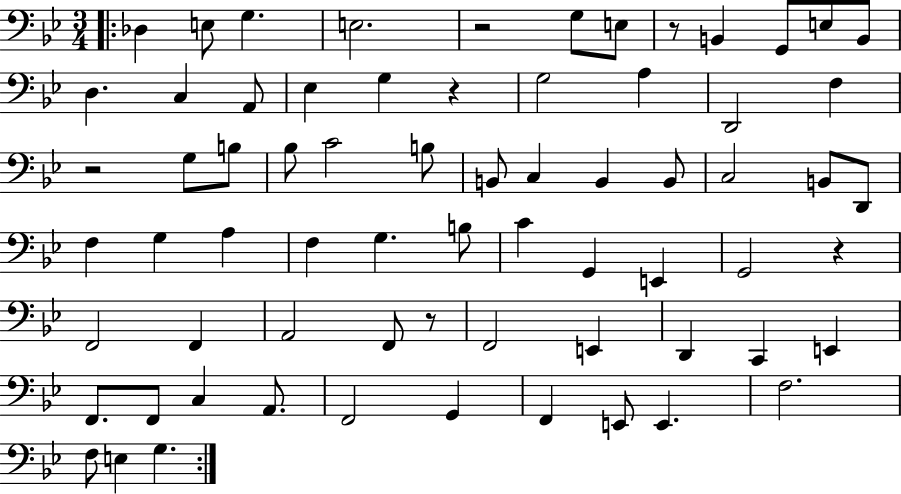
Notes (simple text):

Db3/q E3/e G3/q. E3/h. R/h G3/e E3/e R/e B2/q G2/e E3/e B2/e D3/q. C3/q A2/e Eb3/q G3/q R/q G3/h A3/q D2/h F3/q R/h G3/e B3/e Bb3/e C4/h B3/e B2/e C3/q B2/q B2/e C3/h B2/e D2/e F3/q G3/q A3/q F3/q G3/q. B3/e C4/q G2/q E2/q G2/h R/q F2/h F2/q A2/h F2/e R/e F2/h E2/q D2/q C2/q E2/q F2/e. F2/e C3/q A2/e. F2/h G2/q F2/q E2/e E2/q. F3/h. F3/e E3/q G3/q.